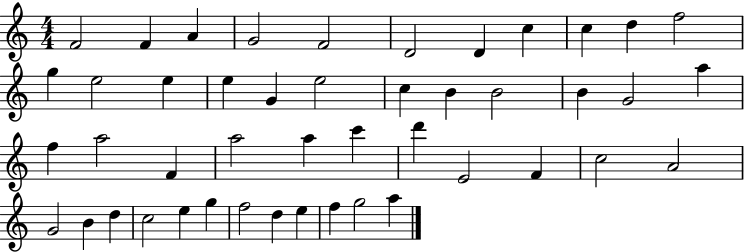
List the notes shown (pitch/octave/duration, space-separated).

F4/h F4/q A4/q G4/h F4/h D4/h D4/q C5/q C5/q D5/q F5/h G5/q E5/h E5/q E5/q G4/q E5/h C5/q B4/q B4/h B4/q G4/h A5/q F5/q A5/h F4/q A5/h A5/q C6/q D6/q E4/h F4/q C5/h A4/h G4/h B4/q D5/q C5/h E5/q G5/q F5/h D5/q E5/q F5/q G5/h A5/q